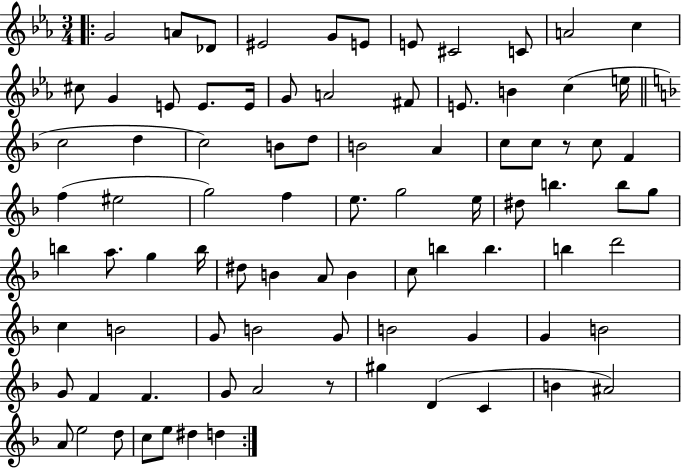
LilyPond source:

{
  \clef treble
  \numericTimeSignature
  \time 3/4
  \key ees \major
  \repeat volta 2 { \bar ".|:" g'2 a'8 des'8 | eis'2 g'8 e'8 | e'8 cis'2 c'8 | a'2 c''4 | \break cis''8 g'4 e'8 e'8. e'16 | g'8 a'2 fis'8 | e'8. b'4 c''4( e''16 | \bar "||" \break \key f \major c''2 d''4 | c''2) b'8 d''8 | b'2 a'4 | c''8 c''8 r8 c''8 f'4 | \break f''4( eis''2 | g''2) f''4 | e''8. g''2 e''16 | dis''8 b''4. b''8 g''8 | \break b''4 a''8. g''4 b''16 | dis''8 b'4 a'8 b'4 | c''8 b''4 b''4. | b''4 d'''2 | \break c''4 b'2 | g'8 b'2 g'8 | b'2 g'4 | g'4 b'2 | \break g'8 f'4 f'4. | g'8 a'2 r8 | gis''4 d'4( c'4 | b'4 ais'2) | \break a'8 e''2 d''8 | c''8 e''8 dis''4 d''4 | }
}